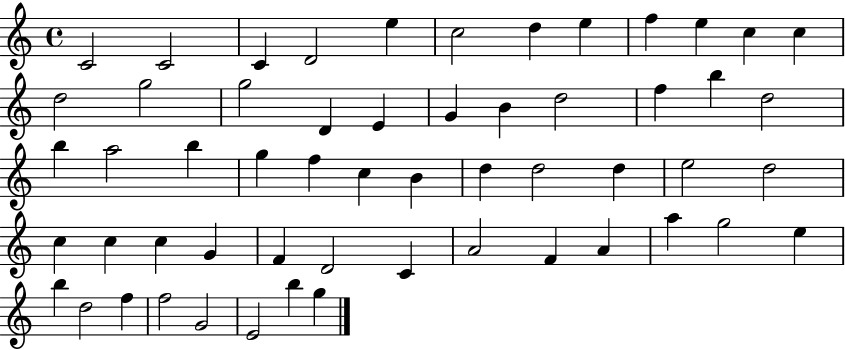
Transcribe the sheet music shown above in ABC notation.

X:1
T:
M:C
L:1/8
K:C
C4 C4 | C2 D4 e2 | c4 d2 e2 | f2 e2 c2 c2 |
d4 g4 | g4 D2 E2 | G2 B2 d4 | f2 b2 d4 |
b2 a4 b2 | g2 f2 c2 B2 | d2 d4 d2 | e4 d4 |
c2 c2 c2 G2 | F2 D4 C2 | A4 F2 A2 | a2 g4 e2 |
b2 d4 f2 | f4 G4 | E4 b2 g2 |]